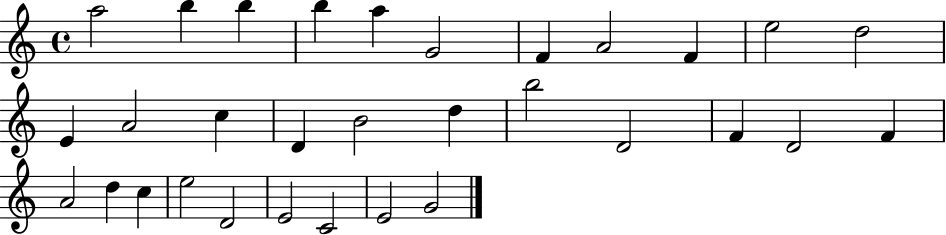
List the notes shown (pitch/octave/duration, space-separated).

A5/h B5/q B5/q B5/q A5/q G4/h F4/q A4/h F4/q E5/h D5/h E4/q A4/h C5/q D4/q B4/h D5/q B5/h D4/h F4/q D4/h F4/q A4/h D5/q C5/q E5/h D4/h E4/h C4/h E4/h G4/h